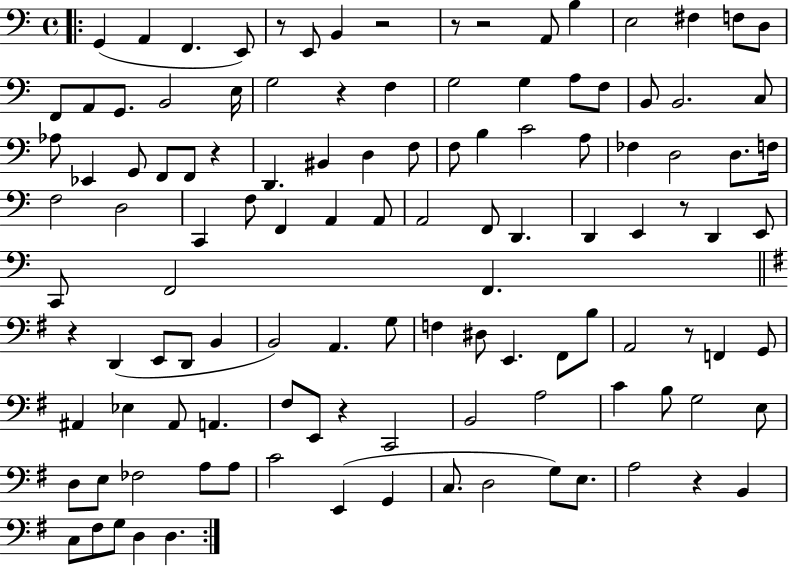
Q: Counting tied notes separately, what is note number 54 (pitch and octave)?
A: D2